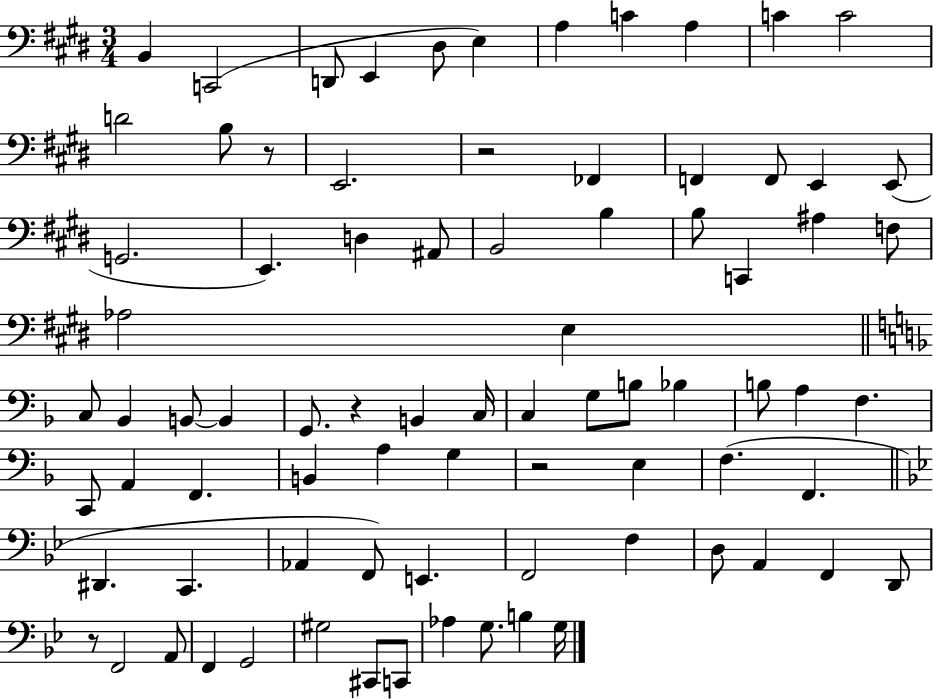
B2/q C2/h D2/e E2/q D#3/e E3/q A3/q C4/q A3/q C4/q C4/h D4/h B3/e R/e E2/h. R/h Fb2/q F2/q F2/e E2/q E2/e G2/h. E2/q. D3/q A#2/e B2/h B3/q B3/e C2/q A#3/q F3/e Ab3/h E3/q C3/e Bb2/q B2/e B2/q G2/e. R/q B2/q C3/s C3/q G3/e B3/e Bb3/q B3/e A3/q F3/q. C2/e A2/q F2/q. B2/q A3/q G3/q R/h E3/q F3/q. F2/q. D#2/q. C2/q. Ab2/q F2/e E2/q. F2/h F3/q D3/e A2/q F2/q D2/e R/e F2/h A2/e F2/q G2/h G#3/h C#2/e C2/e Ab3/q G3/e. B3/q G3/s